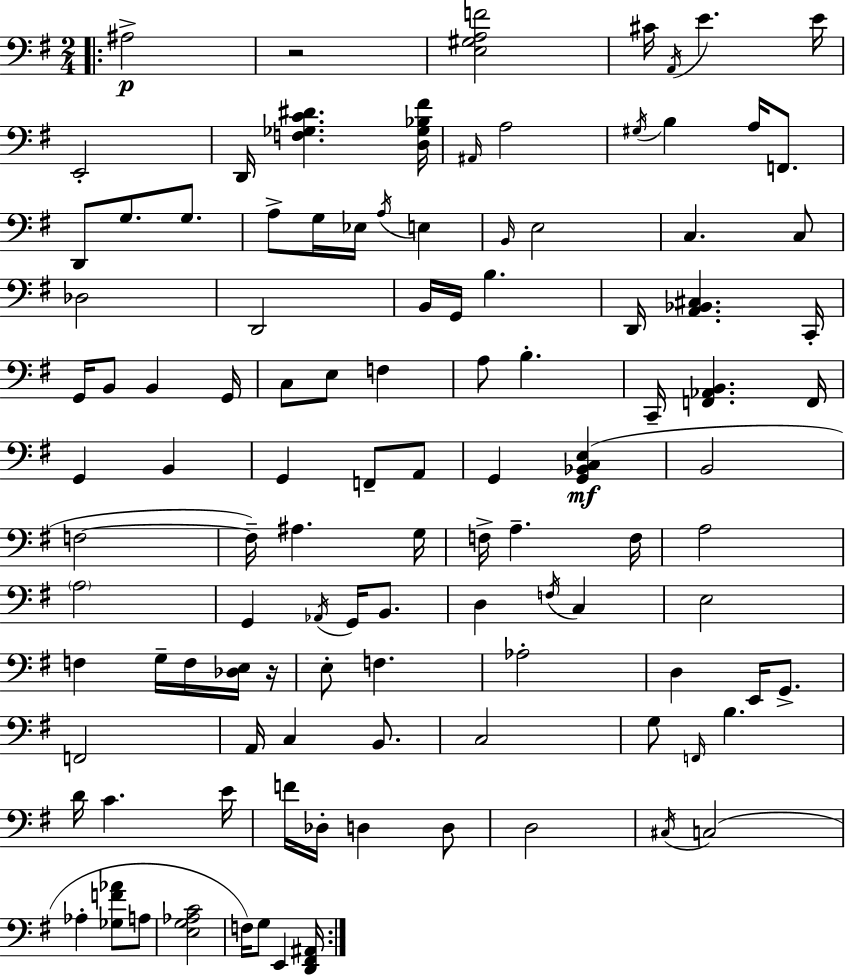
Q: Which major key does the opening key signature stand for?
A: G major